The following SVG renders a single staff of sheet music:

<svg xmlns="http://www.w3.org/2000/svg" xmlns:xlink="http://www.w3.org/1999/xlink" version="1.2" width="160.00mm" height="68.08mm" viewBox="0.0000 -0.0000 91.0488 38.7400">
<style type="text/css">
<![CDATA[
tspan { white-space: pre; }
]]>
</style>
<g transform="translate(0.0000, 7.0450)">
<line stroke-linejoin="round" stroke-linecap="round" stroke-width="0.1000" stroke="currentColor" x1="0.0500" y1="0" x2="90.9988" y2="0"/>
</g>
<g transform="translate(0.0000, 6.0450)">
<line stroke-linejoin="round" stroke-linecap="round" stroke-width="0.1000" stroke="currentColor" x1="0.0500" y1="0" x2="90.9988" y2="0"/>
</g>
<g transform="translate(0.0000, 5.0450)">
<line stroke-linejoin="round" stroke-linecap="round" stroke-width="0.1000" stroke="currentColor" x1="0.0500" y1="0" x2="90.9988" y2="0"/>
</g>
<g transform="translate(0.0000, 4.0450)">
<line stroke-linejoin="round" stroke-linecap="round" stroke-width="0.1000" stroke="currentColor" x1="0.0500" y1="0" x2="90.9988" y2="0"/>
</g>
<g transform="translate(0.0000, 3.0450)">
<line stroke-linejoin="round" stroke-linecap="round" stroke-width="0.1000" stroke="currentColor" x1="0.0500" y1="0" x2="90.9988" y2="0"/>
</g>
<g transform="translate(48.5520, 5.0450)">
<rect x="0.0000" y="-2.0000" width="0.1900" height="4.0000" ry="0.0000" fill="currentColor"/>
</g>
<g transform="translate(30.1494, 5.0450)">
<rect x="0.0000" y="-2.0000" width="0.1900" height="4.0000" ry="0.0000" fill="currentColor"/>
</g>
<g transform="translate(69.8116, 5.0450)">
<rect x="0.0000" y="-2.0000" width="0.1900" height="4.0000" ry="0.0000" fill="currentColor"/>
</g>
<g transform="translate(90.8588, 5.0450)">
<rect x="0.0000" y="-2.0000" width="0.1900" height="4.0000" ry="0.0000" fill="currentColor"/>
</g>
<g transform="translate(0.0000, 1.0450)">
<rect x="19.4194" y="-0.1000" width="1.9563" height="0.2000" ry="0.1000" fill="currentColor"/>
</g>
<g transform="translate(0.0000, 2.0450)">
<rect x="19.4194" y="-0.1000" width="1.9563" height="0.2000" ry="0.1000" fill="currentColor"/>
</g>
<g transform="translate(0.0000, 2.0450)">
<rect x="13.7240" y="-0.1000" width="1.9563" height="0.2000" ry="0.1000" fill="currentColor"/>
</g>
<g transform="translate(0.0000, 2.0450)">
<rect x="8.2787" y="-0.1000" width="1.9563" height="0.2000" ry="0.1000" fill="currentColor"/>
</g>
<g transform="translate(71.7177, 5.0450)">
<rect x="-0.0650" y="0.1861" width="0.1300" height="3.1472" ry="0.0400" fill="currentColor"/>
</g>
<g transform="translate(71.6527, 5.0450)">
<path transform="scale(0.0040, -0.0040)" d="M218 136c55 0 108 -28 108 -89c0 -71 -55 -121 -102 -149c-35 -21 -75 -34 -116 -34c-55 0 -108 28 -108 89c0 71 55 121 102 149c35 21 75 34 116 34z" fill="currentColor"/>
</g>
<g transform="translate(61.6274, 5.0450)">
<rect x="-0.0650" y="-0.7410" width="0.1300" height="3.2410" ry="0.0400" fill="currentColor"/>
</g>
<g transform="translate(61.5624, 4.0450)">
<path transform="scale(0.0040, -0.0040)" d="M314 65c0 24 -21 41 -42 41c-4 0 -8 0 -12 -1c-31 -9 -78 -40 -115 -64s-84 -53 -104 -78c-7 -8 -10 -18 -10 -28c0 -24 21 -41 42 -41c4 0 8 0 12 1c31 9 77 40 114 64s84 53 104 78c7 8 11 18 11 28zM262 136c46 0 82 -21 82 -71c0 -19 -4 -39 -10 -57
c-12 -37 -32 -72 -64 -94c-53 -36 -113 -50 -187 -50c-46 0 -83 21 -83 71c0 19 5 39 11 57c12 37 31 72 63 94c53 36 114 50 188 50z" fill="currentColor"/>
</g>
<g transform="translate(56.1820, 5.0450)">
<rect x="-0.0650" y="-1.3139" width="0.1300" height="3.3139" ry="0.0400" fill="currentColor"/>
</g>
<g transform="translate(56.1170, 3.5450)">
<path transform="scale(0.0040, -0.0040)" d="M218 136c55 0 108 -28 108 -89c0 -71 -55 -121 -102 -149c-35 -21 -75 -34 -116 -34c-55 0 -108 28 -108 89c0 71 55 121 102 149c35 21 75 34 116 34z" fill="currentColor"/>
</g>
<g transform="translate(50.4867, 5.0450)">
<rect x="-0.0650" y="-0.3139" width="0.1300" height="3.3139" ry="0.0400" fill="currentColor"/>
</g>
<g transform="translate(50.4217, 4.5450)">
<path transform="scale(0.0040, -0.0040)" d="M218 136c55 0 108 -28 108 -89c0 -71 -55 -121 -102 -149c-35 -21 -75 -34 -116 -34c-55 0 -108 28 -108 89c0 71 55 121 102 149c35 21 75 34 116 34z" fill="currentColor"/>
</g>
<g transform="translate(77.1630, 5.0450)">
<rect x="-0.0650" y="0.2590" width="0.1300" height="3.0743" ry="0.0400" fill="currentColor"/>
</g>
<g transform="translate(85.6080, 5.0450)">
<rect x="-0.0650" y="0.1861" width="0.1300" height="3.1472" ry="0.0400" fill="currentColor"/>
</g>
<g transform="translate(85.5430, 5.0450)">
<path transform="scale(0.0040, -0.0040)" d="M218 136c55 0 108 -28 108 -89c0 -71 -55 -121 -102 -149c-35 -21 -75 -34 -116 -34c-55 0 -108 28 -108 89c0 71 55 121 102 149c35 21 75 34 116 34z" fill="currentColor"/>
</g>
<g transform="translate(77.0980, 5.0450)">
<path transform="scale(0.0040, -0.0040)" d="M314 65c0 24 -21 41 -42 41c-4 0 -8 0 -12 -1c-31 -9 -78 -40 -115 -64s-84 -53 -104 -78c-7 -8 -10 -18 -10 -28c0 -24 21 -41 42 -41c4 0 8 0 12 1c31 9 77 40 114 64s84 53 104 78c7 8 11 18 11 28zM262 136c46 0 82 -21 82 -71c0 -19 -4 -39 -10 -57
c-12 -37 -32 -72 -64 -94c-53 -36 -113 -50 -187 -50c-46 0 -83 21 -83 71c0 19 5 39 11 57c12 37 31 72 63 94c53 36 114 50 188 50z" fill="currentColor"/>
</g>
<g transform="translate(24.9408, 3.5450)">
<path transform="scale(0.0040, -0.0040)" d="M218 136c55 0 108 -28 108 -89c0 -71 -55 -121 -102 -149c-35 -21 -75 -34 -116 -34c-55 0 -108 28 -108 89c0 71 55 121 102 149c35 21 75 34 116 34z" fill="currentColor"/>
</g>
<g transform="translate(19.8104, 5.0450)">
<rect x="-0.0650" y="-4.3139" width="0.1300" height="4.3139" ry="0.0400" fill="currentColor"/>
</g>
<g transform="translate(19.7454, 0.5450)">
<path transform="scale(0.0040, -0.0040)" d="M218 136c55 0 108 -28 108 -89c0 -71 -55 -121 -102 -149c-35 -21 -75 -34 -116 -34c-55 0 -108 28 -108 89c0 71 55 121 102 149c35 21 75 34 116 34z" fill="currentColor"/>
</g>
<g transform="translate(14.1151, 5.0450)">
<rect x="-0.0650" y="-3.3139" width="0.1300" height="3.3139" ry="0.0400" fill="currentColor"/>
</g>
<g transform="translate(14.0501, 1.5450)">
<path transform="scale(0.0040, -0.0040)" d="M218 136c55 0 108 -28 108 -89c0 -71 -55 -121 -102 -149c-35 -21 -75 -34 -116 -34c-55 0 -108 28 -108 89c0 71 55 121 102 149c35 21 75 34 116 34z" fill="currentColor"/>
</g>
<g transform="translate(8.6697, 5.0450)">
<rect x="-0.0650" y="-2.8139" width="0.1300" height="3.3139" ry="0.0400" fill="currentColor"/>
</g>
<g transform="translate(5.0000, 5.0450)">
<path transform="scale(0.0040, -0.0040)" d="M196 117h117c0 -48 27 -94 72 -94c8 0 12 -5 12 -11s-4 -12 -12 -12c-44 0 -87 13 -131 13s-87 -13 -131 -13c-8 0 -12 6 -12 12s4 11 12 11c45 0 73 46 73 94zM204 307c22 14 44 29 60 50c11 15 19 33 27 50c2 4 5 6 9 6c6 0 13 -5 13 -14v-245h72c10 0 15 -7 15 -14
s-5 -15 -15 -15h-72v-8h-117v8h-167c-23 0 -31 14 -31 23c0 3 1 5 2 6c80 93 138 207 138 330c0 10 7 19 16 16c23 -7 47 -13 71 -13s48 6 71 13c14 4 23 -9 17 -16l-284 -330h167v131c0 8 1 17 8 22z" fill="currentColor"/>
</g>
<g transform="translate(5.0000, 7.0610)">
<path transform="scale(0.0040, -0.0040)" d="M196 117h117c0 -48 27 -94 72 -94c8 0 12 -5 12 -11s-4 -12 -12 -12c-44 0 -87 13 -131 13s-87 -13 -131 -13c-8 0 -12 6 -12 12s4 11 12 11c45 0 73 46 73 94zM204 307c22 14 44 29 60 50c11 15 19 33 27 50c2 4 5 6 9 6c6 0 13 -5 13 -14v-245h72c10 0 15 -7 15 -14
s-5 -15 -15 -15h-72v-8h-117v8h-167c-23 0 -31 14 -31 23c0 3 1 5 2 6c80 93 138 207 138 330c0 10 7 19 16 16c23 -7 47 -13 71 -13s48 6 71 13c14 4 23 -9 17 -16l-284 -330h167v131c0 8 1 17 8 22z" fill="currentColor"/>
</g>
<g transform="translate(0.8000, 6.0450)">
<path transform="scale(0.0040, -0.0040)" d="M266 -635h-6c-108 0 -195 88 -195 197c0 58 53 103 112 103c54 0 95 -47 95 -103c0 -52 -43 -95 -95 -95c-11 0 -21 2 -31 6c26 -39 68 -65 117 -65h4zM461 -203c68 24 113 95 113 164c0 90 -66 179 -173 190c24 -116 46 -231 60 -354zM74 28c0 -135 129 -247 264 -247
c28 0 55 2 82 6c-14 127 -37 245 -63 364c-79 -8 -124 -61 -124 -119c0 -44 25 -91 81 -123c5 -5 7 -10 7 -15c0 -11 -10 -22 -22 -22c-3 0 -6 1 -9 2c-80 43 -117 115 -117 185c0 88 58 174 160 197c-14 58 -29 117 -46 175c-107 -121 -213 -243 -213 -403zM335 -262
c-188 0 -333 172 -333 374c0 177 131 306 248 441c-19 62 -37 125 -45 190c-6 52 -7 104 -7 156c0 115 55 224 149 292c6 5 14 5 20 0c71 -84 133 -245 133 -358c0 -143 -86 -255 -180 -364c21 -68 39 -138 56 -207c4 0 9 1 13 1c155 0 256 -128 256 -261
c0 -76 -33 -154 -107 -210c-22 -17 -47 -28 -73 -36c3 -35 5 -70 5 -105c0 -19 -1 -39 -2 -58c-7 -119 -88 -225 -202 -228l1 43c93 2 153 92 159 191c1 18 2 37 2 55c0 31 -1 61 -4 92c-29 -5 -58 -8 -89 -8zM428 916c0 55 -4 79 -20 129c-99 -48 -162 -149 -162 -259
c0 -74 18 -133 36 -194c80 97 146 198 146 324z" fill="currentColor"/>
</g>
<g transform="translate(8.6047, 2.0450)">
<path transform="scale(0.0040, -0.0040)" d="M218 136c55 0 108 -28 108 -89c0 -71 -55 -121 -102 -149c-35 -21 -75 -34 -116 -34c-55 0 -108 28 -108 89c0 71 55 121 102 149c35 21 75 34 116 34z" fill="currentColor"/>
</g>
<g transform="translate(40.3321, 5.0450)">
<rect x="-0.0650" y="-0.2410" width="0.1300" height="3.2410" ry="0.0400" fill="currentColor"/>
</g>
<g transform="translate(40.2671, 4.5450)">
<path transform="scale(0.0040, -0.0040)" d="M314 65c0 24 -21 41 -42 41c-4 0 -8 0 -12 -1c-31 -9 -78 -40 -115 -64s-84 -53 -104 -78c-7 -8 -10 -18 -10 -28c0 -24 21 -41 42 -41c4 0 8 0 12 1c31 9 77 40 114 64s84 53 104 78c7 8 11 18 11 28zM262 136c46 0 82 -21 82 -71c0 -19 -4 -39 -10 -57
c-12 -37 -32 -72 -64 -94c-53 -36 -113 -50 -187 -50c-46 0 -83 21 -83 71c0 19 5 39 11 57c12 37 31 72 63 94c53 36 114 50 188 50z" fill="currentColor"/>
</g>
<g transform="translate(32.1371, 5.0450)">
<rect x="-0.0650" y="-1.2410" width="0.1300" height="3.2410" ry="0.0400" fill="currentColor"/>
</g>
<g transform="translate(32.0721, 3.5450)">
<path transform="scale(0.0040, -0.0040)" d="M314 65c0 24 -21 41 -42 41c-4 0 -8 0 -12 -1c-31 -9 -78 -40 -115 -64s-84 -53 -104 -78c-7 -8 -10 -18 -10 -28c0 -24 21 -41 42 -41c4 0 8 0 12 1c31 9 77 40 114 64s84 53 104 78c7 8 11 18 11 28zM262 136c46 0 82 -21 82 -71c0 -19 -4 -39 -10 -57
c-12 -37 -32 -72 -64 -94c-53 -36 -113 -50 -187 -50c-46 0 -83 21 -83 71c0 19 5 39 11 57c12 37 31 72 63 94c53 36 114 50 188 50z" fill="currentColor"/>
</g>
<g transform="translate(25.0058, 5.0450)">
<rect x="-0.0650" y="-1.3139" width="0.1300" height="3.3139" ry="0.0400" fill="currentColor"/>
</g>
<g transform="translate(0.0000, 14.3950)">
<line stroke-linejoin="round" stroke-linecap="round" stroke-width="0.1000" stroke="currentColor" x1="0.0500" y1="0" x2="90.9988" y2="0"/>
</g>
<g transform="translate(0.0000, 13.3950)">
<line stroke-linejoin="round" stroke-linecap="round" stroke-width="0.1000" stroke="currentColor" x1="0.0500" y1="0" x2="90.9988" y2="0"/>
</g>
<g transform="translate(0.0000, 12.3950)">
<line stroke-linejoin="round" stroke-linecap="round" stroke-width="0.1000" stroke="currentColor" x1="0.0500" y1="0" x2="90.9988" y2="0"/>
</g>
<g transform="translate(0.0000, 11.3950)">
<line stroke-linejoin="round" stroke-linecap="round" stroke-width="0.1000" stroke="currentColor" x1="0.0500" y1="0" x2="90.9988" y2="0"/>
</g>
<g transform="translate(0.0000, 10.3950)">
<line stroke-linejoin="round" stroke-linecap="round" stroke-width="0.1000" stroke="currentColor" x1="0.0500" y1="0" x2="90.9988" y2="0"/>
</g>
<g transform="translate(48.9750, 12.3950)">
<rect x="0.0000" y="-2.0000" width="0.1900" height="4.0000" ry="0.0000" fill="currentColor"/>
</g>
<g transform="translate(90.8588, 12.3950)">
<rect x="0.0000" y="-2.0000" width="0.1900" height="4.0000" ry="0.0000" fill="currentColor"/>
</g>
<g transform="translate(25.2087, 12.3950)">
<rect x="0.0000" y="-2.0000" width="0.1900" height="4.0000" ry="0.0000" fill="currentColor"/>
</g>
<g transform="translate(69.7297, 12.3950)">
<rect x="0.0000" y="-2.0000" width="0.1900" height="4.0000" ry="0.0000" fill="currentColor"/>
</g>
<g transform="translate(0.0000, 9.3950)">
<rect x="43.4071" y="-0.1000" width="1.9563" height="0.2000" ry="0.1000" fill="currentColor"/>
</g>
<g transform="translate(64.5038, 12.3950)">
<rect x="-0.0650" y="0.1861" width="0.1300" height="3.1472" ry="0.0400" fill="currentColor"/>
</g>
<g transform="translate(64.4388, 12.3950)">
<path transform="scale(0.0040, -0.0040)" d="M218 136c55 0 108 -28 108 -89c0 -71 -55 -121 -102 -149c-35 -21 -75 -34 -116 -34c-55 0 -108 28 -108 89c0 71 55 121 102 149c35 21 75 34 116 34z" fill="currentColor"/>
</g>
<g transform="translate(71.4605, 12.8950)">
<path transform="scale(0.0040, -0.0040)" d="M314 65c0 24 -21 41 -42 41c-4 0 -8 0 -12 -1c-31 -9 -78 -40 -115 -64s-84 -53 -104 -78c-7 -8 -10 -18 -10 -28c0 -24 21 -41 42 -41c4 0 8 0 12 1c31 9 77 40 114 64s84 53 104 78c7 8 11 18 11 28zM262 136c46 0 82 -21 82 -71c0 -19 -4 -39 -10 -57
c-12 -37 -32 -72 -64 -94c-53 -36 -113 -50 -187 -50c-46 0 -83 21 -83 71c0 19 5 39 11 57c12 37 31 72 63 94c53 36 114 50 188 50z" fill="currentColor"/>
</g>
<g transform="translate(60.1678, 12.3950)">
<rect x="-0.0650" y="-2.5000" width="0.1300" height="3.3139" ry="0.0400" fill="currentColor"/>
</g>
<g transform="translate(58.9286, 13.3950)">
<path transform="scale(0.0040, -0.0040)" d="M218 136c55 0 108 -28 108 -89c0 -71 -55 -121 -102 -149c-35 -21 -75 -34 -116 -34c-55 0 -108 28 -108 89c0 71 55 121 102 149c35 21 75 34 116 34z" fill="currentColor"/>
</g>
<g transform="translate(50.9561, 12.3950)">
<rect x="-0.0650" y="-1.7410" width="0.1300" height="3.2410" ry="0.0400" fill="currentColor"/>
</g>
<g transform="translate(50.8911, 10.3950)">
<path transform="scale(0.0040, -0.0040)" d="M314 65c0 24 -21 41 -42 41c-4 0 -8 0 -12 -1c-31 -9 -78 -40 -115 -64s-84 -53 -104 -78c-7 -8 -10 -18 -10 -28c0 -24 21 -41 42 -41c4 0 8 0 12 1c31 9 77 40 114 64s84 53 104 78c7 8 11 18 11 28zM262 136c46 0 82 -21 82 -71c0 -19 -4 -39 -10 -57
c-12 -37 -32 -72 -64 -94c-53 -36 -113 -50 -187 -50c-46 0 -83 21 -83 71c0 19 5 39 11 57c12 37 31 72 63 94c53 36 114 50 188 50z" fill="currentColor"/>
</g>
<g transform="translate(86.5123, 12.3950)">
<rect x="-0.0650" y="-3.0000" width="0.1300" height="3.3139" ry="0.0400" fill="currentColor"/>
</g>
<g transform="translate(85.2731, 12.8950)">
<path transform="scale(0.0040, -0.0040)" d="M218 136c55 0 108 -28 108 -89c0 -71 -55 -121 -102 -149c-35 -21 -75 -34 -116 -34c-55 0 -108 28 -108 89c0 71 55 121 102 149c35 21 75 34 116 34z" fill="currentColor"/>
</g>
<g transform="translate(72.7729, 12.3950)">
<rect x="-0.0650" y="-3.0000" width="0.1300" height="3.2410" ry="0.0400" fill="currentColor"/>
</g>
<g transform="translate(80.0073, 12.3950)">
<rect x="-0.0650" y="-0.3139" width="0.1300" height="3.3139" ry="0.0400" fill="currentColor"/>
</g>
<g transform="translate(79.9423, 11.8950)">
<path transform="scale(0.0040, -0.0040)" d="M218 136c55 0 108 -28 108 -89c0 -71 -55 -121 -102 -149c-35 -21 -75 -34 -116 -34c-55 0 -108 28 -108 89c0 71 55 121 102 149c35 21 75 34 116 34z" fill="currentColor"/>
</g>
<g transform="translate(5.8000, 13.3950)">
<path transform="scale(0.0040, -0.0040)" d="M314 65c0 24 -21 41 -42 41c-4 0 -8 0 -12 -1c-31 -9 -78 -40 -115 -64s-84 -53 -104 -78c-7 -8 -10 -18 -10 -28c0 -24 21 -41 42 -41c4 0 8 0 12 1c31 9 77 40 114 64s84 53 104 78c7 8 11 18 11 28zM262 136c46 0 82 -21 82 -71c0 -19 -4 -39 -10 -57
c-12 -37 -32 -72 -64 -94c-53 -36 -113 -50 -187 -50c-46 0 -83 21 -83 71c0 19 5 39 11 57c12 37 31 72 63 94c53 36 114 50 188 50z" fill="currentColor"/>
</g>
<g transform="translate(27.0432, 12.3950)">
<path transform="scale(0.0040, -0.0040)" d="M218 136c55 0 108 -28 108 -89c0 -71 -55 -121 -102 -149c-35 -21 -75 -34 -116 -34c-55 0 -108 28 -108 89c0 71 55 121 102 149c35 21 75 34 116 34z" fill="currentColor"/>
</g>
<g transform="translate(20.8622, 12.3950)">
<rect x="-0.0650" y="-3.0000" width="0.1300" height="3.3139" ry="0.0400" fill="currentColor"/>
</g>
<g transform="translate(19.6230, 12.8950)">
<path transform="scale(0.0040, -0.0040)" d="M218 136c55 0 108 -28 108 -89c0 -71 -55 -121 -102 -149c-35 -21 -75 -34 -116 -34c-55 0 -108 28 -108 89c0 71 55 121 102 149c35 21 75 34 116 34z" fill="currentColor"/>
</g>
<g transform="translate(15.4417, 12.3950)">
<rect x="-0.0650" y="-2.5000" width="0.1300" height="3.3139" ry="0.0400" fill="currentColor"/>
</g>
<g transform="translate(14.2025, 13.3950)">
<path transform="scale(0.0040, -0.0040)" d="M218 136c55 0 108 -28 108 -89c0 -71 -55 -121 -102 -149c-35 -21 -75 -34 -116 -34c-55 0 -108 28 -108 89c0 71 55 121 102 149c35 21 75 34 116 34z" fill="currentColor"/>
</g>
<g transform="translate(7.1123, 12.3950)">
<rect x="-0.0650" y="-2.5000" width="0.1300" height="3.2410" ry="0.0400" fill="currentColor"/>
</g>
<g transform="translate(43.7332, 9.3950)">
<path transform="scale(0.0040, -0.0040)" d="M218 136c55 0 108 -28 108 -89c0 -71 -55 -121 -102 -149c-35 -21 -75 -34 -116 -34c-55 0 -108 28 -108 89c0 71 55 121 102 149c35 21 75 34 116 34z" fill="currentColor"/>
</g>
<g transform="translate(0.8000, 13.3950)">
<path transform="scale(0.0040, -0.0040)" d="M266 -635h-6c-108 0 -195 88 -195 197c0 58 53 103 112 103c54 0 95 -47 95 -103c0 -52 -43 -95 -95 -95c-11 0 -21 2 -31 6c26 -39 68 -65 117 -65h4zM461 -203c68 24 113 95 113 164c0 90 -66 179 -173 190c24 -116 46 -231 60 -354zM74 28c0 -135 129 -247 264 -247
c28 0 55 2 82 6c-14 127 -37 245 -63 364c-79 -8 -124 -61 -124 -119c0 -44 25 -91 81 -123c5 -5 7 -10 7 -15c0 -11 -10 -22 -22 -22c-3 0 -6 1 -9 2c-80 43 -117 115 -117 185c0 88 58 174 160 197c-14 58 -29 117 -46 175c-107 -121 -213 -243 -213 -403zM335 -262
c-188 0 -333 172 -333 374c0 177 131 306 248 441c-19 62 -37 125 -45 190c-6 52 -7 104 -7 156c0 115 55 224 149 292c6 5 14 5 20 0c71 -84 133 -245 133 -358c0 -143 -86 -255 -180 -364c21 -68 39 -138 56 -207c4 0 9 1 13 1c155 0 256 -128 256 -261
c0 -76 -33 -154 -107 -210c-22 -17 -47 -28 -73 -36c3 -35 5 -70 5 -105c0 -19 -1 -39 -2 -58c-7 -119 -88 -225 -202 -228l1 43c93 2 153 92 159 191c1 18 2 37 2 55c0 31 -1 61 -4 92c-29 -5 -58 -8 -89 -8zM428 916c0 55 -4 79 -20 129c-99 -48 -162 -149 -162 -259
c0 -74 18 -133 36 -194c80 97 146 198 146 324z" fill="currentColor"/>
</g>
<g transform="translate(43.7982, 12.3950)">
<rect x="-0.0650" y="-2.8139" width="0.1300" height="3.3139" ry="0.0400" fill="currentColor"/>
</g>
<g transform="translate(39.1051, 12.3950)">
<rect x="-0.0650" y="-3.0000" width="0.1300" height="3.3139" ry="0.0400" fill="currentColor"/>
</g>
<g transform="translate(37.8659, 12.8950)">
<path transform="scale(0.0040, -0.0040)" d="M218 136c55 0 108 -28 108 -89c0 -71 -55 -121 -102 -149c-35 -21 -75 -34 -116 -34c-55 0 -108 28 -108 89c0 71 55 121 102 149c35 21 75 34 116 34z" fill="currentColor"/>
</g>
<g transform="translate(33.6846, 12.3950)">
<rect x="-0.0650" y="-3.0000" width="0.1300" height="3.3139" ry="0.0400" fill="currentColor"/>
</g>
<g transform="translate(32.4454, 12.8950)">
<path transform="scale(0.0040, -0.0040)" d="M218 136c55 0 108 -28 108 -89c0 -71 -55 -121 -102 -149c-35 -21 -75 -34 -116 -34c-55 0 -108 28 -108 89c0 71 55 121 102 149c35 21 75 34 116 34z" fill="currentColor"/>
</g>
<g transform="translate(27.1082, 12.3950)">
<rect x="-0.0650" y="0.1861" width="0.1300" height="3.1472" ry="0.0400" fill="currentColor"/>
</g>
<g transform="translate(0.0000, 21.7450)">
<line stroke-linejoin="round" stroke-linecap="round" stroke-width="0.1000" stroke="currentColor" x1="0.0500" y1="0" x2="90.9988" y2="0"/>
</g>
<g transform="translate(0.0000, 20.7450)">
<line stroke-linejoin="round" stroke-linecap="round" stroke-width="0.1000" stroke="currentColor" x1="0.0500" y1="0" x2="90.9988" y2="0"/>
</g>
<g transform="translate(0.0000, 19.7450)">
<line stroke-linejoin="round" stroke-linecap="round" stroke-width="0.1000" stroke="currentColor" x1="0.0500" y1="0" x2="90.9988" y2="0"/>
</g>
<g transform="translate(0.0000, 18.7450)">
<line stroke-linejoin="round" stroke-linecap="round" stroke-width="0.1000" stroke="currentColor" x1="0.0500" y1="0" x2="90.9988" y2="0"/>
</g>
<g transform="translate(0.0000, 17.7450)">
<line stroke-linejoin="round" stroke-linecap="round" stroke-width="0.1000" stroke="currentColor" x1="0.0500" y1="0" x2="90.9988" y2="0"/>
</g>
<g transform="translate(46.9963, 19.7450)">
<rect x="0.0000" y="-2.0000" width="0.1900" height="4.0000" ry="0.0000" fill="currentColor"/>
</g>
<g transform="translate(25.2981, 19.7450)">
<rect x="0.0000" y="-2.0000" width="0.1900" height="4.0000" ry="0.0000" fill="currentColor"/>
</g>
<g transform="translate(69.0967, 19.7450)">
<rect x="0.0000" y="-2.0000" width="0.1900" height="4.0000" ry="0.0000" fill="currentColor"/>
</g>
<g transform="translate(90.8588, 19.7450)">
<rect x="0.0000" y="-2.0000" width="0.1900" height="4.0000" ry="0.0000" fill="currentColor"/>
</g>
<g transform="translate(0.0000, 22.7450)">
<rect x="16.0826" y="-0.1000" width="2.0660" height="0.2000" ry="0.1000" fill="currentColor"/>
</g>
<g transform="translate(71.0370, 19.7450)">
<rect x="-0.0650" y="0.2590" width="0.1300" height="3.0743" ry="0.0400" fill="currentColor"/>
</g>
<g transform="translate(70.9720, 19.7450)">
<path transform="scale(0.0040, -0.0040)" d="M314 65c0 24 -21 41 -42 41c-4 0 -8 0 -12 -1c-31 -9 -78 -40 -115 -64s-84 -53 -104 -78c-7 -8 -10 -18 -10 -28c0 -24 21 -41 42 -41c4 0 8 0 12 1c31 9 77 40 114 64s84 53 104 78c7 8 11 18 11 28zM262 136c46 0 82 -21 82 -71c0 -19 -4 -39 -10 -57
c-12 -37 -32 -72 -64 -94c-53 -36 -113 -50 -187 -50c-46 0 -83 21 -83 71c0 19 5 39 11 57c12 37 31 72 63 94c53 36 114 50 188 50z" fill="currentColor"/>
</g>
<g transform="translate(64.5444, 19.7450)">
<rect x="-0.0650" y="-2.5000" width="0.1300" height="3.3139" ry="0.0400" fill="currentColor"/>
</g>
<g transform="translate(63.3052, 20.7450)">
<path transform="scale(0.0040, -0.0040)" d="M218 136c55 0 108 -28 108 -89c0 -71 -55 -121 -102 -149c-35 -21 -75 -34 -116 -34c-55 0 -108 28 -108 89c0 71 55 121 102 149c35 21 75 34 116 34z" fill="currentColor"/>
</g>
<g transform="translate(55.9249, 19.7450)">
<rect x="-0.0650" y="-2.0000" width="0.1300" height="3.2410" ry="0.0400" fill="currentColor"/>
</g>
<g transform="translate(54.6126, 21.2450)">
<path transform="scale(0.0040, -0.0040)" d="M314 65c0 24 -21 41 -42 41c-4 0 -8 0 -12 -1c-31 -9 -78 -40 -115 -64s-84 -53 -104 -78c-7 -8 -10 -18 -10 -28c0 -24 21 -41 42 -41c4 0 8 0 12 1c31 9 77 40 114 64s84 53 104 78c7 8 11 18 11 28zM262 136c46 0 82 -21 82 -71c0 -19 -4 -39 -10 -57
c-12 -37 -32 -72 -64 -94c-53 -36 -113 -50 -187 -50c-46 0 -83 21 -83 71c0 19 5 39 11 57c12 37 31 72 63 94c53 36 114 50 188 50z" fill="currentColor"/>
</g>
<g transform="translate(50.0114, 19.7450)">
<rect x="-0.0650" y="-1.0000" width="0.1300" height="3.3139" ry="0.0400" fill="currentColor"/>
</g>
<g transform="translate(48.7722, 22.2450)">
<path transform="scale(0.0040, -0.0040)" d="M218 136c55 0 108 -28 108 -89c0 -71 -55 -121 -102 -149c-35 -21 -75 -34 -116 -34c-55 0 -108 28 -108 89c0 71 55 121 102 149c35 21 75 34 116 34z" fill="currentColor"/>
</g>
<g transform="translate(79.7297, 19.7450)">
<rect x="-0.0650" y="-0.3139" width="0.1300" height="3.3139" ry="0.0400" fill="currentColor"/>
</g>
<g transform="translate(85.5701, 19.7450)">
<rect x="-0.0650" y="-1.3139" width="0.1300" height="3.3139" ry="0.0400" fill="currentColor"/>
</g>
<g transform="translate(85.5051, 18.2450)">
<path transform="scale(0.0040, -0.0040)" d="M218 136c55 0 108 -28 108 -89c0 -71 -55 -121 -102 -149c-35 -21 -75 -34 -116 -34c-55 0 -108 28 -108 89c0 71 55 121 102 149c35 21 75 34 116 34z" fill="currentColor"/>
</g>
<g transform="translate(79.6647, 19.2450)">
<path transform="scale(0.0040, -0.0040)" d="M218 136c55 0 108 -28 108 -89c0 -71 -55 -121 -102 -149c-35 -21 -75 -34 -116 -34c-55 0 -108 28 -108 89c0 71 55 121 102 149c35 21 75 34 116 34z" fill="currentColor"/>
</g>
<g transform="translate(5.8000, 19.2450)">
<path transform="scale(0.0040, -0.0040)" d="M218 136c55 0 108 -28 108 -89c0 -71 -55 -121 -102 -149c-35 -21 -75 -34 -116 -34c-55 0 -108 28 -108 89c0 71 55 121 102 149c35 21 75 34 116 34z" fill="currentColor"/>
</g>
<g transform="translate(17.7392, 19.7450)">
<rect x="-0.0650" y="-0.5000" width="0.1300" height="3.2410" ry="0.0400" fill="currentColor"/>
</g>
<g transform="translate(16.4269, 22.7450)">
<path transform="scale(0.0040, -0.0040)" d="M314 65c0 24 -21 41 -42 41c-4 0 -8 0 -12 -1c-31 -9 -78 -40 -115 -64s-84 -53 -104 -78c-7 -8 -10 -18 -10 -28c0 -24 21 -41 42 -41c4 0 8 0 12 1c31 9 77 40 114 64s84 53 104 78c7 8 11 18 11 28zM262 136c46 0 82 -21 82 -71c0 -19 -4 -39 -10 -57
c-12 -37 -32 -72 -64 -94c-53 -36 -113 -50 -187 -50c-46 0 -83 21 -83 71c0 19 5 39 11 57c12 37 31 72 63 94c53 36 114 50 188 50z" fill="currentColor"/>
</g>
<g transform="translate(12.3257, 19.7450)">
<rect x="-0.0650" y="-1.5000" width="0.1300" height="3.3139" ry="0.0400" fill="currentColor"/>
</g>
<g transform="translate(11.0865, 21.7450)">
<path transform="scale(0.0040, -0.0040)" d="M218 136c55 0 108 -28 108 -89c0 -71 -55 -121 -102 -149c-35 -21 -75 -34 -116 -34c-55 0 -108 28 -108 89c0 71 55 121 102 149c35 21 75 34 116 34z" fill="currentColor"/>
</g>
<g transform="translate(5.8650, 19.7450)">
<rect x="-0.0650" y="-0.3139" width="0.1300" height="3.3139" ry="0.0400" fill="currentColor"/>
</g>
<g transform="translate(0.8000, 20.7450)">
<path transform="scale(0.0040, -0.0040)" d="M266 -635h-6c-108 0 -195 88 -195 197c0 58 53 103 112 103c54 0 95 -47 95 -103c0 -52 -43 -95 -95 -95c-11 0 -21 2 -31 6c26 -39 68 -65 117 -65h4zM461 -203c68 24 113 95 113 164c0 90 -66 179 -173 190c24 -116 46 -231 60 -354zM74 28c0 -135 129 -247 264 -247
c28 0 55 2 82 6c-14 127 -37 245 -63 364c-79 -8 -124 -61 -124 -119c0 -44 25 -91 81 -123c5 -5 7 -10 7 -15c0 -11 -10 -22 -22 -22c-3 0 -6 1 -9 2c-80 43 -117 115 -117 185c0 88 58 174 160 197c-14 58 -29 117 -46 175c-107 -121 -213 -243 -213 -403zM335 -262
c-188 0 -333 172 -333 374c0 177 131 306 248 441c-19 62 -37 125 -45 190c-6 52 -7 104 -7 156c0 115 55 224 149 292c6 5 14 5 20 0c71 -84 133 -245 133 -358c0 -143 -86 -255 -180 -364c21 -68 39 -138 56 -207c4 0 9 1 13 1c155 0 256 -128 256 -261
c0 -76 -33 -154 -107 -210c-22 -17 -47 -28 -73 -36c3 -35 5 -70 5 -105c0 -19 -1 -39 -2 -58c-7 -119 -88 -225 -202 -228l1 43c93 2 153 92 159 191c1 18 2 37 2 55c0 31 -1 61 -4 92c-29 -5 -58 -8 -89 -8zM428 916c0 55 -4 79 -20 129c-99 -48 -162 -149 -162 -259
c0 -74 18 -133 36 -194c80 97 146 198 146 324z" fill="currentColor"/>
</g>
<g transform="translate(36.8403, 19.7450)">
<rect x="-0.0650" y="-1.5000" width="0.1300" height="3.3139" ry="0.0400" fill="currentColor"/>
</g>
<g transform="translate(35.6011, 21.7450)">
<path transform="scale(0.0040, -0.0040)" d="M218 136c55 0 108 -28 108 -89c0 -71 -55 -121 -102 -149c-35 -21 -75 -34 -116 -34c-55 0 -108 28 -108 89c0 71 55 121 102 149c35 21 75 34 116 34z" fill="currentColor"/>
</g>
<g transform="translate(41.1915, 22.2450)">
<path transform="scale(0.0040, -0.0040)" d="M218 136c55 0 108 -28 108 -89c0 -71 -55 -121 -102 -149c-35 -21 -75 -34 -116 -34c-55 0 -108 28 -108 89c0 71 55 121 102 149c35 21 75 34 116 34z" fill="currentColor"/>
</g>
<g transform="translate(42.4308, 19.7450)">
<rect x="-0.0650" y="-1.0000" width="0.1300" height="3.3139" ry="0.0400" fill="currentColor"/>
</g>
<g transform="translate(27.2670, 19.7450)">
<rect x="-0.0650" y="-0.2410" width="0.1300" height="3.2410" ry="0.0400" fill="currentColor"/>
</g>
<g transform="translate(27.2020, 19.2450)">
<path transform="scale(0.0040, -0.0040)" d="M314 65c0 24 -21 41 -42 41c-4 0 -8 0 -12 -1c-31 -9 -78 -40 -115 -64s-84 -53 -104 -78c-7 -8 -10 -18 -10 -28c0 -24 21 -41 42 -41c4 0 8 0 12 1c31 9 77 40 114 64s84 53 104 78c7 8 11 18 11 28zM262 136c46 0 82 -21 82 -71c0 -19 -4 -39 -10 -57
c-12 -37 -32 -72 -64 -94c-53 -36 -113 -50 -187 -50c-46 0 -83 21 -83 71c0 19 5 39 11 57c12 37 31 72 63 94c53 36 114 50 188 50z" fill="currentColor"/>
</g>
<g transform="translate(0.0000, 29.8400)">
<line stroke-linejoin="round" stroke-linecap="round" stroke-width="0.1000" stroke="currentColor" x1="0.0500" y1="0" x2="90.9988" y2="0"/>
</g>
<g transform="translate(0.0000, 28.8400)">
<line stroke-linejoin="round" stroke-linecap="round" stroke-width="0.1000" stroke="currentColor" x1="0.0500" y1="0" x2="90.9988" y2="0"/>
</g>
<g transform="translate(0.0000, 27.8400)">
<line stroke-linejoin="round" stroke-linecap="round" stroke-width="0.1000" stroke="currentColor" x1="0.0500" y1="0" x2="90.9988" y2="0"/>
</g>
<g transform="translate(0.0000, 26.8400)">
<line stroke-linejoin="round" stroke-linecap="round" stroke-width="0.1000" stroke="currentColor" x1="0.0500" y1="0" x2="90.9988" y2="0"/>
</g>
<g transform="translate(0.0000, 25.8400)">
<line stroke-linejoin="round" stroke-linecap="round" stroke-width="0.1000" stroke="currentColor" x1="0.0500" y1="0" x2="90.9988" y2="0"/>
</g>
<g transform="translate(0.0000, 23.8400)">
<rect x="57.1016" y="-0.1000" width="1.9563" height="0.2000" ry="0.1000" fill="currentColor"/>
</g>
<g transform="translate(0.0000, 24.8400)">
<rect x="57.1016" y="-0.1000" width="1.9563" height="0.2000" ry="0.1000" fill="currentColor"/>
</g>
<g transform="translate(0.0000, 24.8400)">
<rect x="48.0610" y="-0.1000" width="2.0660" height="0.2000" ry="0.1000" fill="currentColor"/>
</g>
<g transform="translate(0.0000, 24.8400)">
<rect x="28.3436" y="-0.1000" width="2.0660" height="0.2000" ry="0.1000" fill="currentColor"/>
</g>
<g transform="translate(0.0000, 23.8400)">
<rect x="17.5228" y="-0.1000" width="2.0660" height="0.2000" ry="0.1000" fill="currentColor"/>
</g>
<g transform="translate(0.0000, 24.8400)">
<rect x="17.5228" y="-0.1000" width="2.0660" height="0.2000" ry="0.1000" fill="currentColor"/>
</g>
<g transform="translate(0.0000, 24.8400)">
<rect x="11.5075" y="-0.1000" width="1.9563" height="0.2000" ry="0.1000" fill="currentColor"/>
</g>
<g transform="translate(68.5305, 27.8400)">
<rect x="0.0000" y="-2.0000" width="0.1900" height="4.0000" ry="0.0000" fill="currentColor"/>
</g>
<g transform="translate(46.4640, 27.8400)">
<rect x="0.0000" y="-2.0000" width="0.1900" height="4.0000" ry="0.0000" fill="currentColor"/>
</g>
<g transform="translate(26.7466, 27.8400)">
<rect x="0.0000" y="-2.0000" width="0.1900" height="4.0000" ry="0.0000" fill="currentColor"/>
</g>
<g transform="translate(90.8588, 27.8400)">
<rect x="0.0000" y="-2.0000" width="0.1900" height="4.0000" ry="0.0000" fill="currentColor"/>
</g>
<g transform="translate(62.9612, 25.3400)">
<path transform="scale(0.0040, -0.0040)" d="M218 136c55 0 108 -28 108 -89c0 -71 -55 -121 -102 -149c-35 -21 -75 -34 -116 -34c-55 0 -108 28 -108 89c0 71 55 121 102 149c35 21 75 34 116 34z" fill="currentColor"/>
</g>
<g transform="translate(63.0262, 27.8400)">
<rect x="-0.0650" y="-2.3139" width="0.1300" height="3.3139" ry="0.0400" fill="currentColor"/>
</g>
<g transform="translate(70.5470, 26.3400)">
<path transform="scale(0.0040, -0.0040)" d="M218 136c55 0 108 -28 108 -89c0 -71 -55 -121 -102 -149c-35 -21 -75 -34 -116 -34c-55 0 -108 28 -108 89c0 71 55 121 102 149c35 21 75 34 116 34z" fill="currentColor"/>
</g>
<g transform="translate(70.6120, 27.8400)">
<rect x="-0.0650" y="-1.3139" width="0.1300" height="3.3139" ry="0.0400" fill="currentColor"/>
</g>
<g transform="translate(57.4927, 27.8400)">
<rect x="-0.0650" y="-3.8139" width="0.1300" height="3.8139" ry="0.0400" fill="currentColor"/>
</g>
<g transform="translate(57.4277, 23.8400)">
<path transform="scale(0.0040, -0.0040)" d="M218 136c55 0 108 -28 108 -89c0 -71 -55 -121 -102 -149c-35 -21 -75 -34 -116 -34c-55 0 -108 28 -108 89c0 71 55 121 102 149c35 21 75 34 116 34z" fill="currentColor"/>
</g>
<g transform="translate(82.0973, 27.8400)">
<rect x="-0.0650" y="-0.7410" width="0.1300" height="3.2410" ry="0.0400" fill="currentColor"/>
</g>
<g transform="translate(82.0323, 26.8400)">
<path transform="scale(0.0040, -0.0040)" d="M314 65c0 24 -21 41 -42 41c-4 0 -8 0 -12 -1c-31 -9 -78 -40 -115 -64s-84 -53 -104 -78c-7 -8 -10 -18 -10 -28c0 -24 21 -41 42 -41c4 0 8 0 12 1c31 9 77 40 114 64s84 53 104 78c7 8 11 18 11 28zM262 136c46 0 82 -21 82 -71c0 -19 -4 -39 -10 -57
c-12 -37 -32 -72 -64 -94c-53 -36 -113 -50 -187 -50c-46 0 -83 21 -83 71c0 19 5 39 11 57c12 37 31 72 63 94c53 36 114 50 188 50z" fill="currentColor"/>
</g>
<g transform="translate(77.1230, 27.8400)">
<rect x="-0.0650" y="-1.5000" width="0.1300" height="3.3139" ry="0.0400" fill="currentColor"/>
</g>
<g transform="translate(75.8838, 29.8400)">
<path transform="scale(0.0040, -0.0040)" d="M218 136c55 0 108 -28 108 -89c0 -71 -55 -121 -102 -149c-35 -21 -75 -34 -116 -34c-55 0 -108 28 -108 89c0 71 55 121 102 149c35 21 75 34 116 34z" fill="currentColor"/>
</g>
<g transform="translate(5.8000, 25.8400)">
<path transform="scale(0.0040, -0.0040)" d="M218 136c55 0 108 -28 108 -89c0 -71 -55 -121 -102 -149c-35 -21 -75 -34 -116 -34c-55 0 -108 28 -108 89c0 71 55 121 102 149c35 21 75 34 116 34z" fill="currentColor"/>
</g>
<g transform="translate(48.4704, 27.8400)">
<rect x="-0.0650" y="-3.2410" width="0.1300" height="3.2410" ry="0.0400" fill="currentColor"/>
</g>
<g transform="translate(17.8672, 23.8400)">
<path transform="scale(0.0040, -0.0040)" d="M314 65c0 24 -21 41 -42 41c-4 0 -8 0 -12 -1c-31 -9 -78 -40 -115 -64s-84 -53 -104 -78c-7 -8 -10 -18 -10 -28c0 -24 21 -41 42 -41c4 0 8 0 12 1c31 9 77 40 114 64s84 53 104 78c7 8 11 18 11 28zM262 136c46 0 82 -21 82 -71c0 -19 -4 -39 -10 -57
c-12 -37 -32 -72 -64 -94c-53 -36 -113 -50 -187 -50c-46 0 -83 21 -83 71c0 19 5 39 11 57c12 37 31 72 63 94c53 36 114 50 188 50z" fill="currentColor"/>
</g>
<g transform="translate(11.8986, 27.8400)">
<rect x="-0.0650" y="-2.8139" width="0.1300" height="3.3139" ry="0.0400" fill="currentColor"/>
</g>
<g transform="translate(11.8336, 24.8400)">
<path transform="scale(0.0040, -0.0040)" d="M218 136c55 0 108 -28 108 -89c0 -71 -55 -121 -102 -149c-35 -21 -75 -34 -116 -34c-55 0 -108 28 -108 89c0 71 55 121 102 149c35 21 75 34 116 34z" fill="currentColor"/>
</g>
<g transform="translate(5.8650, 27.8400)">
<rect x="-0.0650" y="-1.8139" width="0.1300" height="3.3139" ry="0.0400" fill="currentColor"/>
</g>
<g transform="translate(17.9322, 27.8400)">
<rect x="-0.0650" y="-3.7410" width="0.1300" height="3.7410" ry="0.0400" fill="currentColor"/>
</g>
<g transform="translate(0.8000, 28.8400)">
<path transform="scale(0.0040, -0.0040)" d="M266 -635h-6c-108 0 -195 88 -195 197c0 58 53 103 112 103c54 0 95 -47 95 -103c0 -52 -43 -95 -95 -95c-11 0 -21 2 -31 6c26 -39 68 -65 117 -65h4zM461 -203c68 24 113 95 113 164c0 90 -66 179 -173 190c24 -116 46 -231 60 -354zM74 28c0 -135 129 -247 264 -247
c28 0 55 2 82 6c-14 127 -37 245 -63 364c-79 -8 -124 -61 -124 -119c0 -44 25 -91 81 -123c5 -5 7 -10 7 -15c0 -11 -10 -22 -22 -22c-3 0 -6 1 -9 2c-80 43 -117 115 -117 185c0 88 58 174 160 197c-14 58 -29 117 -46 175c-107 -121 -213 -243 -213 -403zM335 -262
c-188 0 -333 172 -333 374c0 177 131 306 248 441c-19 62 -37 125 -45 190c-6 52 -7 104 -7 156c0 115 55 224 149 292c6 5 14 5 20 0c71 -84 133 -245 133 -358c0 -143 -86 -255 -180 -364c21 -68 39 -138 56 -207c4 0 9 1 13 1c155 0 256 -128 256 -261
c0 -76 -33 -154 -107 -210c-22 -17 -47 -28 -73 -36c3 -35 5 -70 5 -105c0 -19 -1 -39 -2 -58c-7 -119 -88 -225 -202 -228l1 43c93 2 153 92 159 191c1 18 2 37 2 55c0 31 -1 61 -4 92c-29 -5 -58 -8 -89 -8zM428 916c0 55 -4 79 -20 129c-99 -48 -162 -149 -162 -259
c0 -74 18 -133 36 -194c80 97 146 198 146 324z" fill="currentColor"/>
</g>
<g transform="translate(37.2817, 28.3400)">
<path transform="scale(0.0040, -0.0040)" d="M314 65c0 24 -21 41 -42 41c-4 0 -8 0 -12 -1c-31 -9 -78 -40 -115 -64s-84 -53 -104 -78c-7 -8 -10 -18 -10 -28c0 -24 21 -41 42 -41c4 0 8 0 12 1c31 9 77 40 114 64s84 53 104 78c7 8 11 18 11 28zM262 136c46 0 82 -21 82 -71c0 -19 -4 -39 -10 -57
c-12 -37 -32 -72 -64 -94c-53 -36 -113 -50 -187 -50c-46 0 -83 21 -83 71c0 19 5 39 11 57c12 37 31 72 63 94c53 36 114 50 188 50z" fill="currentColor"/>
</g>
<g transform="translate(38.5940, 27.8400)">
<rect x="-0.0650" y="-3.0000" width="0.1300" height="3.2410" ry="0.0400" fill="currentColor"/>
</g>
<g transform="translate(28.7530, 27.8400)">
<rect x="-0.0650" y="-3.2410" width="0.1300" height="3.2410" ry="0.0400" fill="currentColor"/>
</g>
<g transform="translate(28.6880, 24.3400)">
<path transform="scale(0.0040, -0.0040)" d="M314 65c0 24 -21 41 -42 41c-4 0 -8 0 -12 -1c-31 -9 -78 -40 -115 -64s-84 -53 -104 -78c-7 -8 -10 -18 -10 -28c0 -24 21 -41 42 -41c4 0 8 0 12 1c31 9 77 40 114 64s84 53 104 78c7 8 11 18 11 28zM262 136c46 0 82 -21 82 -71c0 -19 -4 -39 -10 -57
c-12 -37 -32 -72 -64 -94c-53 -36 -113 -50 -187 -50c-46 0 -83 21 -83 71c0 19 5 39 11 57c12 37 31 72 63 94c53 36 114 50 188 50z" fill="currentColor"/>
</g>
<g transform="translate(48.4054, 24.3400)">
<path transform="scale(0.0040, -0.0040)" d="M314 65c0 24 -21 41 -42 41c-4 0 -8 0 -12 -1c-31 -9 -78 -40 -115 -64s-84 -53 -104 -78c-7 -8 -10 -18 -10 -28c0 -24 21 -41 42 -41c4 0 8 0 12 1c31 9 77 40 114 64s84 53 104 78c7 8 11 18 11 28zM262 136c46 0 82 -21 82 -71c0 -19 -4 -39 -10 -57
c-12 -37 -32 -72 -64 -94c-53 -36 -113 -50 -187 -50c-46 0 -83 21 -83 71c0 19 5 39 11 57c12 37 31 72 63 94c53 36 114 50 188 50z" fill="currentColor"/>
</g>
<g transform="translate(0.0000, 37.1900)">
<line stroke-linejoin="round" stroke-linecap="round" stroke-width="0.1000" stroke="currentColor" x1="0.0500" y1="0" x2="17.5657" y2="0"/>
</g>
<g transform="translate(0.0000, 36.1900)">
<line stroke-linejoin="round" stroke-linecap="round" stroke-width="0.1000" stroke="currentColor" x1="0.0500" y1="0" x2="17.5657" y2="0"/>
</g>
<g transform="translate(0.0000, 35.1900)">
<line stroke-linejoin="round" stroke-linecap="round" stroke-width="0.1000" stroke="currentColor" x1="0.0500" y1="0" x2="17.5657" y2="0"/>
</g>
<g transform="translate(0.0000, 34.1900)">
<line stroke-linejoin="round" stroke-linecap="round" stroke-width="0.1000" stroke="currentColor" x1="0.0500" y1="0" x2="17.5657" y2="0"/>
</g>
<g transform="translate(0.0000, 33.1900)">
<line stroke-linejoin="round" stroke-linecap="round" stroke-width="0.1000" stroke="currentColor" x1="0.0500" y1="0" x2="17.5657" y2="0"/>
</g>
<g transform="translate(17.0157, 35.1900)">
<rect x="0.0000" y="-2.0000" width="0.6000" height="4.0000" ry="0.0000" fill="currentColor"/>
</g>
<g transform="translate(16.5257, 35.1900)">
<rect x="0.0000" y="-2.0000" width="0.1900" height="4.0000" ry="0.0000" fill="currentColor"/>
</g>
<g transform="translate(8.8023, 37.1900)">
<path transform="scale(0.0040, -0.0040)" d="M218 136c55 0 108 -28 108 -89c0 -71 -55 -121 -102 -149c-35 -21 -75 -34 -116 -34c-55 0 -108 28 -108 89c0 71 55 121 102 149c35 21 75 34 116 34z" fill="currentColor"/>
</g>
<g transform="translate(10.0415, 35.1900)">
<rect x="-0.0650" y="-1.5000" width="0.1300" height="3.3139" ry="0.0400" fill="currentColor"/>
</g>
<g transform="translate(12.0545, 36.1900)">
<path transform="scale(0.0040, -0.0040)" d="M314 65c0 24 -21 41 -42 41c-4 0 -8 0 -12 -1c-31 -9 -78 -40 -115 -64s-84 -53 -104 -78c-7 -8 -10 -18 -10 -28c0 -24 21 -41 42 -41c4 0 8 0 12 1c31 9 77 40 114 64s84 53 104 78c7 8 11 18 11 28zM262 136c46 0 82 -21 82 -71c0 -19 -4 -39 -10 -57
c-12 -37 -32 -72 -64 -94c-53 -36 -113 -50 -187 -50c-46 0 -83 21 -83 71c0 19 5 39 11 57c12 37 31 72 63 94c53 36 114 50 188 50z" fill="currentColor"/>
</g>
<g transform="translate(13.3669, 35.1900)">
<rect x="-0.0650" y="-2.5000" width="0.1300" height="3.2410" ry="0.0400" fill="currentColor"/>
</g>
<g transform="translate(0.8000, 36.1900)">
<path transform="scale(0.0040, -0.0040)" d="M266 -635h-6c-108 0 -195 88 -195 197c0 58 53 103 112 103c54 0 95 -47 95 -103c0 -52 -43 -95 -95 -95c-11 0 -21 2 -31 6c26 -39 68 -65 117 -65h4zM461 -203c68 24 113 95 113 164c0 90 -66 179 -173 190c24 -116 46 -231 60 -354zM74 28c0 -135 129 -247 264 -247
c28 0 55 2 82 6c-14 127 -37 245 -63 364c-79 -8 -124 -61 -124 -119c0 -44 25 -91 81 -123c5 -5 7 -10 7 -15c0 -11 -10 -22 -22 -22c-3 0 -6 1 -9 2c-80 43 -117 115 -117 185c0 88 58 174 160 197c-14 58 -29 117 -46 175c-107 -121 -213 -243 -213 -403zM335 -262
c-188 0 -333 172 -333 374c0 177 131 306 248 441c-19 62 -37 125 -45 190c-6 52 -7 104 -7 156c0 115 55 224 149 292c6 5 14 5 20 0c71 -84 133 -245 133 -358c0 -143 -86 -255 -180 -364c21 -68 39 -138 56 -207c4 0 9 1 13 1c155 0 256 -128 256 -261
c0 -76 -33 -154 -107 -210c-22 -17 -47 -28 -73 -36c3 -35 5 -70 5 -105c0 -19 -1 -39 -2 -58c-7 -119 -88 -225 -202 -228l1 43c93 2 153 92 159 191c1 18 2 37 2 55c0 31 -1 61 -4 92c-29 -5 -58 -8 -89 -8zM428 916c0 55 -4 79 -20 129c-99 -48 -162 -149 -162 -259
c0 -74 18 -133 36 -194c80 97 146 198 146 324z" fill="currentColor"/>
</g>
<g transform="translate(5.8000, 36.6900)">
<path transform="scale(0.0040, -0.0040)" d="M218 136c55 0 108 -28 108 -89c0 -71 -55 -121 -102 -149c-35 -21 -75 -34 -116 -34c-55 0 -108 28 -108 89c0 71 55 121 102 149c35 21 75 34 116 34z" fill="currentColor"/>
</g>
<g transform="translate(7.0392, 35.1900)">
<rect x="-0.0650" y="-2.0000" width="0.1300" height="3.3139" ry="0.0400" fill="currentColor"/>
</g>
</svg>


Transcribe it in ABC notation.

X:1
T:
M:4/4
L:1/8
K:C
a2 b2 d'2 e2 | e4 c4 | c2 e2 d4 | B2 B4 B2 |
G4 G2 A2 | B2 A2 A2 a2 | f4 G2 B2 | A4 c2 A2 |
c2 E2 C4 | c4 E2 D2 | D2 F4 G2 | B4 c2 e2 |
f2 a2 c'4 | b4 A4 | b4 c'2 g2 | e2 E2 d4 |
F2 E2 G4 |]